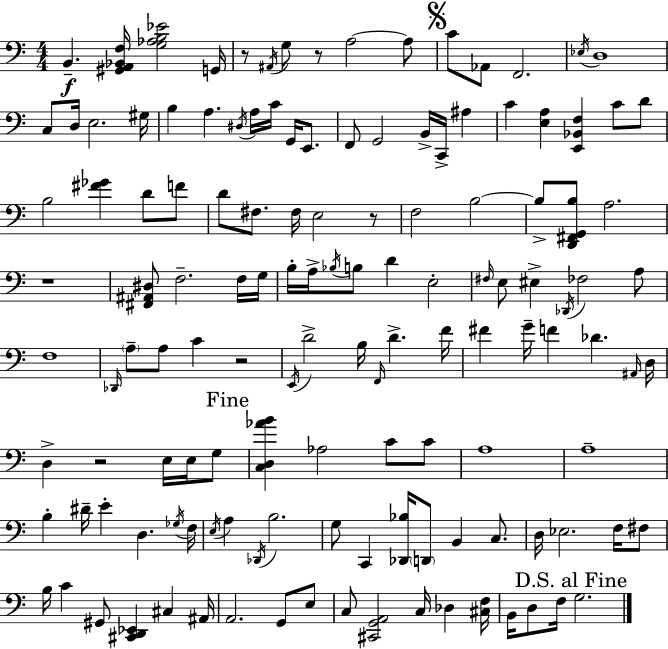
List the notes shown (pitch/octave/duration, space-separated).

B2/q. [G#2,A2,Bb2,F3]/s [G3,Ab3,B3,Eb4]/h G2/s R/e {A#2/s} G3/e R/e A3/h A3/e C4/e Ab2/e F2/h. {Eb3/s} D3/w C3/e D3/s E3/h. G#3/s B3/q A3/q. {D#3/s} A3/s C4/s G2/s E2/e. F2/e G2/h B2/s C2/s A#3/q C4/q [E3,A3]/q [E2,Bb2,F3]/q C4/e D4/e B3/h [F#4,Gb4]/q D4/e F4/e D4/e F#3/e. F#3/s E3/h R/e F3/h B3/h B3/e [D2,F#2,G2,B3]/e A3/h. R/w [F#2,A#2,D#3]/e F3/h. F3/s G3/s B3/s A3/s {Bb3/s} B3/e D4/q E3/h {F#3/s} E3/e E#3/q {Db2/s} Fb3/h A3/e F3/w {Db2/s} A3/e A3/e C4/q R/h {E2/s} D4/h B3/s {F2/s} D4/q. F4/s F#4/q G4/s F4/q Db4/q. {A#2/s} D3/s D3/q R/h E3/s E3/s G3/e [C3,D3,Ab4,B4]/q Ab3/h C4/e C4/e A3/w A3/w B3/q D#4/s E4/q D3/q. {Gb3/s} F3/s {E3/s} A3/q {Db2/s} B3/h. G3/e C2/q [Db2,Bb3]/s D2/e B2/q C3/e. D3/s Eb3/h. F3/s F#3/e B3/s C4/q G#2/e [C#2,D2,Eb2]/q C#3/q A#2/s A2/h. G2/e E3/e C3/e [C#2,G2,A2]/h C3/s Db3/q [C#3,F3]/s B2/s D3/e F3/s G3/h.